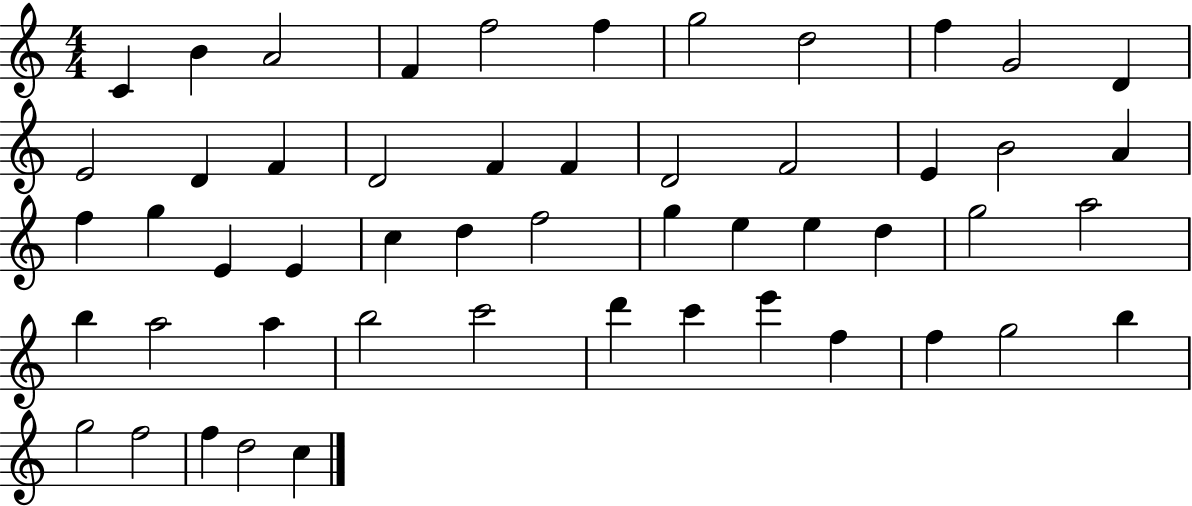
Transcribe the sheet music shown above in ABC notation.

X:1
T:
M:4/4
L:1/8
K:C
C2 B2 A4 | F2 f4 f2 | g4 d4 | f2 G4 D2 |
E4 D2 F2 | D4 F2 F2 | D4 F4 | E2 B4 A2 |
f2 g2 E2 E2 | c2 d2 f4 | g2 e2 e2 d2 | g4 a4 |
b2 a4 a2 | b4 c'4 | d'2 c'2 e'2 f2 | f2 g4 b2 |
g4 f4 | f2 d4 c2 |]